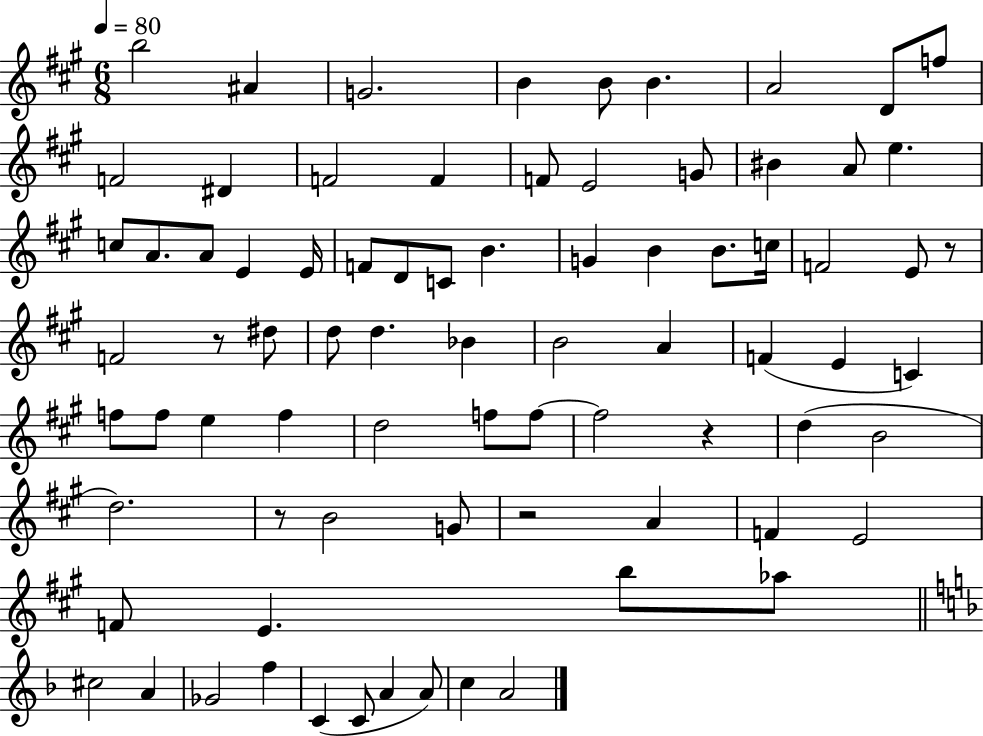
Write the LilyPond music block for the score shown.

{
  \clef treble
  \numericTimeSignature
  \time 6/8
  \key a \major
  \tempo 4 = 80
  b''2 ais'4 | g'2. | b'4 b'8 b'4. | a'2 d'8 f''8 | \break f'2 dis'4 | f'2 f'4 | f'8 e'2 g'8 | bis'4 a'8 e''4. | \break c''8 a'8. a'8 e'4 e'16 | f'8 d'8 c'8 b'4. | g'4 b'4 b'8. c''16 | f'2 e'8 r8 | \break f'2 r8 dis''8 | d''8 d''4. bes'4 | b'2 a'4 | f'4( e'4 c'4) | \break f''8 f''8 e''4 f''4 | d''2 f''8 f''8~ | f''2 r4 | d''4( b'2 | \break d''2.) | r8 b'2 g'8 | r2 a'4 | f'4 e'2 | \break f'8 e'4. b''8 aes''8 | \bar "||" \break \key d \minor cis''2 a'4 | ges'2 f''4 | c'4( c'8 a'4 a'8) | c''4 a'2 | \break \bar "|."
}